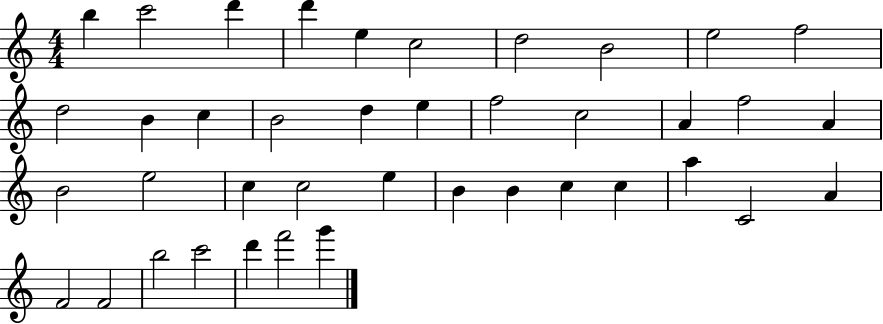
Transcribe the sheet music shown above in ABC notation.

X:1
T:
M:4/4
L:1/8
K:C
b2 c'4 d'2 | d'2 e2 c4 | d4 B4 | e4 f4 |
d4 B2 c2 | B4 d2 e2 | f4 c4 | A2 f4 A2 |
B4 e4 | c2 c4 e2 | B2 B2 c2 c2 | a2 C4 A2 |
F4 F4 | b4 c'4 | d'2 f'4 g'2 |]